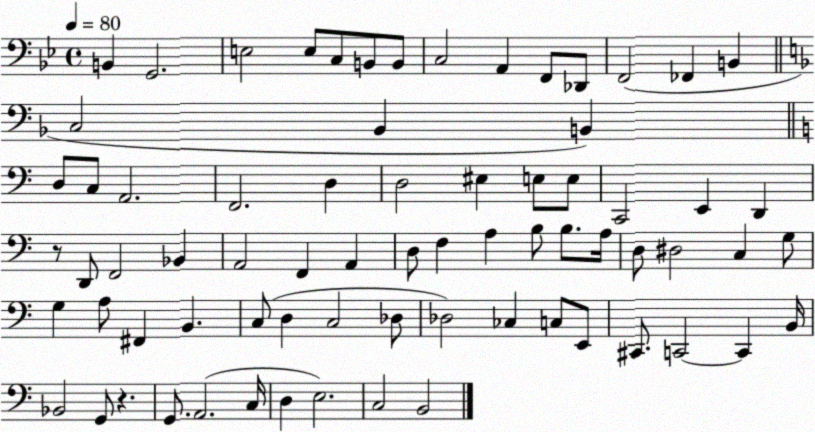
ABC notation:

X:1
T:
M:C
L:1/8
Q:1/4=80
K:Bb clef=bass
=B,,2 G,,6 | =E,4 =E, C, =B,, =B,, | C,4 A,,2 F,, _D,, | (F,,4 _F,,2 =B,,2 ||
K:F clef=bass
C,4 B,,2 =B,,2) ||
K:C clef=bass
D, C, A,,6 | F,,6 D,2 | D,4 ^E,2 =E, =E, | C,,4 E,,2 D,,2 |
z D,, F,,4 _B,,2 | A,,4 F,,2 A,,2 | D, F,2 A,2 B, B,3/2 A,/2 | D, ^D,4 C,2 G, |
G,2 A, ^F,,2 B,,3 | (C, D,2 C,4 _D, | _D,4) _C,2 =C, E,, | ^C,,3/2 =C,,4- =C,,2 B,,/2 |
_B,,4 G,, z3 | G,,3/2 (A,,6 C,/2 | D,2 E,6) | C,4 B,,4 |]